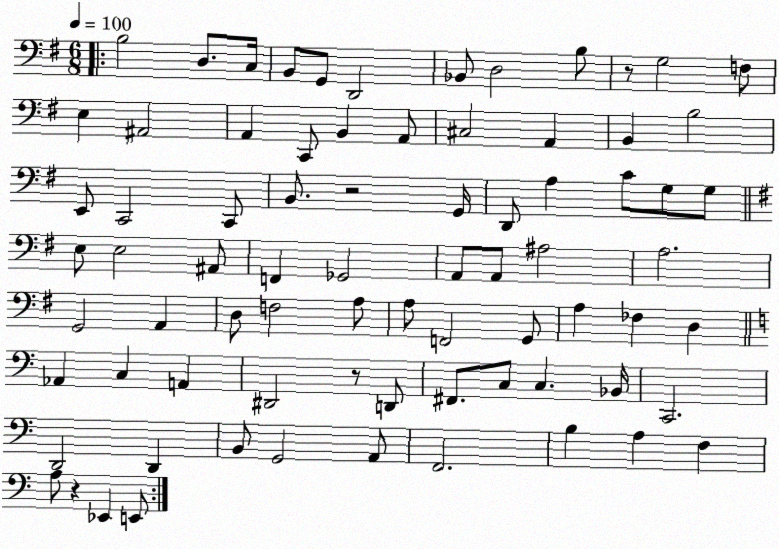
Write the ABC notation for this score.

X:1
T:
M:6/8
L:1/8
Q:1/4=100
K:G clef=bass
|: B,4 D,3/2 C,/2 | B,, G,, D,,4 | _B,, D,4 =B, | z G,4 =F, |
E,2 ^A,,4 | A,,2 C,, B,,2 A,, | ^C,4 A,,2 | B,,2 B,4 |
E,, C,,4 C,, | B,,3/2 z4 G,,/2 | D,, A,2 C G, G, ||
K:Em clef=bass
E, E,4 ^A,, | =F,,2 _G,,4 | A,, A,, ^A,4 | A,6 |
G,,4 A,,2 | D, =F,4 A, | A, =F,,4 G,, | A,2 _F,2 D,2 ||
K:Am clef=bass
_A,,2 C,2 =A,,2 | ^D,,4 z =D,, | ^F,,3/2 C, C,3 _B,,/2 | C,,6 |
D,,4 D,,2 | B,, G,,4 A,, | F,,6 | B,2 A,2 F,2 |
A, z2 _E,,2 =E,, :|